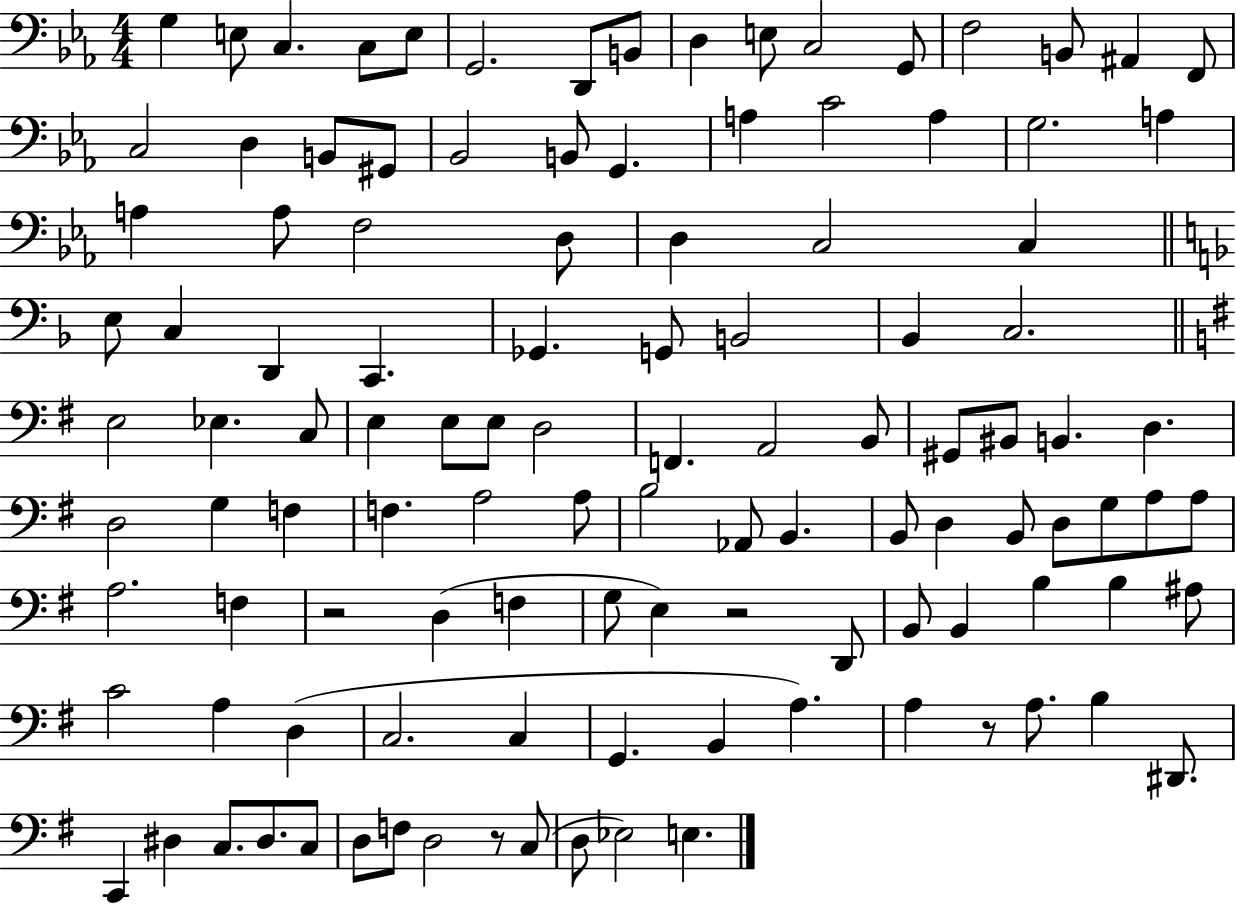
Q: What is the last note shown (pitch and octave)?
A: E3